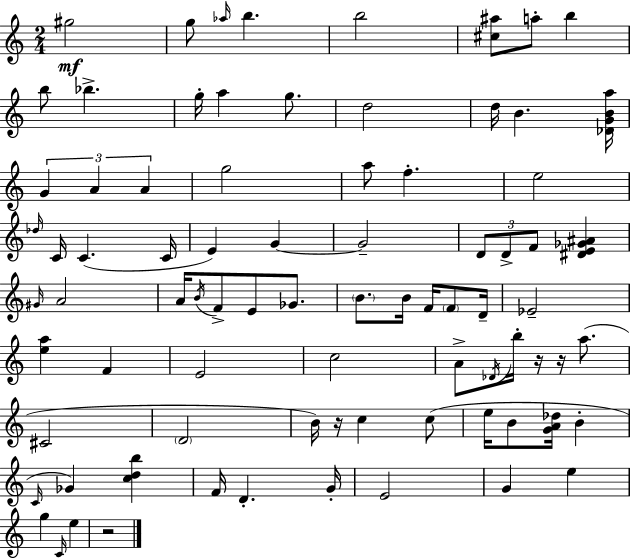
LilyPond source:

{
  \clef treble
  \numericTimeSignature
  \time 2/4
  \key a \minor
  gis''2\mf | g''8 \grace { aes''16 } b''4. | b''2 | <cis'' ais''>8 a''8-. b''4 | \break b''8 bes''4.-> | g''16-. a''4 g''8. | d''2 | d''16 b'4. <des' g' b' a''>16 | \break \tuplet 3/2 { g'4 a'4 a'4 } | g''2 | a''8 f''4.-. | e''2 | \break \grace { des''16 } c'16 c'4.( c'16 | e'4) g'4~ | g'2-- | \tuplet 3/2 { d'8 d'8-> f'8 } <dis' e' ges' ais'>4 | \break \grace { gis'16 } a'2 | a'16 \acciaccatura { b'16 } f'8-> e'8 ges'8. | \parenthesize b'8. b'16 f'16 \parenthesize f'8 d'16-- | ees'2-- | \break <e'' a''>4 f'4 | e'2 | c''2 | a'8-> \acciaccatura { des'16 } b''16-. r16 r16 a''8.( | \break cis'2 | \parenthesize d'2 | b'16) r16 c''4 c''8( | e''16 b'8 <g' a' des''>16 b'4-. | \break \grace { c'16 }) ges'4 <c'' d'' b''>4 | f'16 d'4.-. g'16-. | e'2 | g'4 e''4 | \break g''4 \grace { c'16 } e''4 | r2 | \bar "|."
}